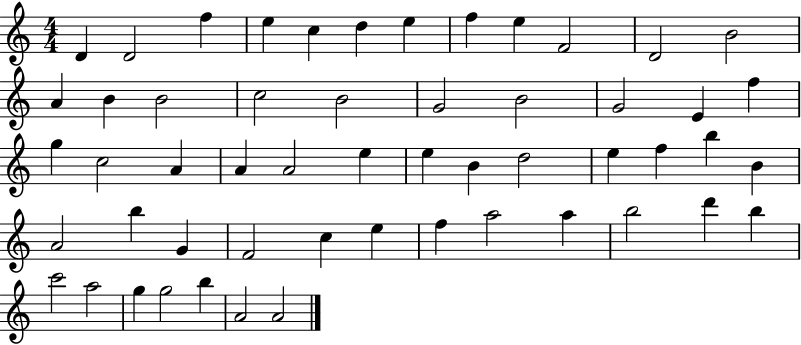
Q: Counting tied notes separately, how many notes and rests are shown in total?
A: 54